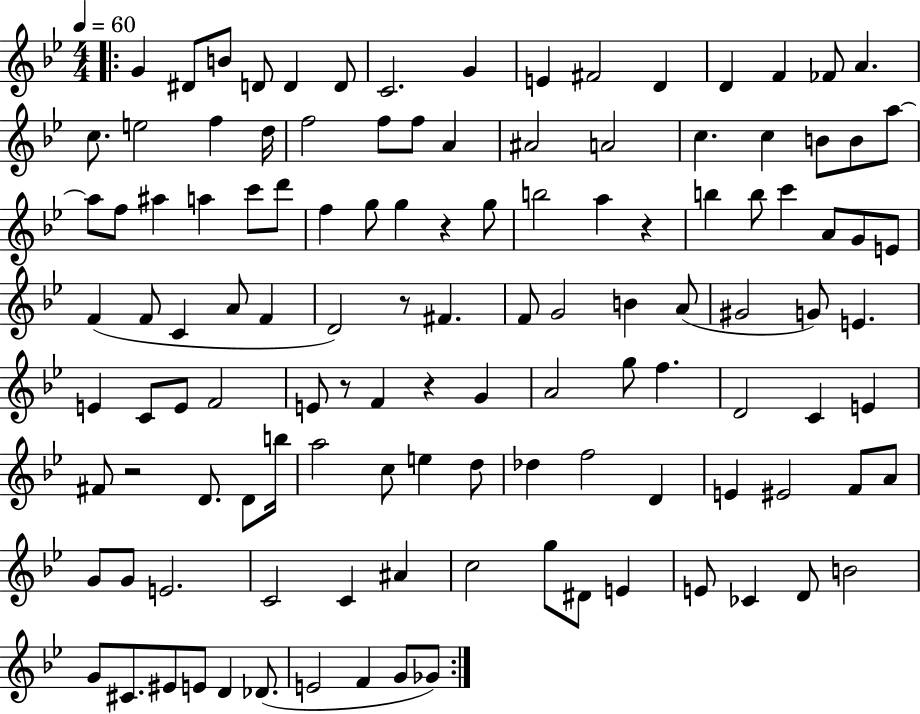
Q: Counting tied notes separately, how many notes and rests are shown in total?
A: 120